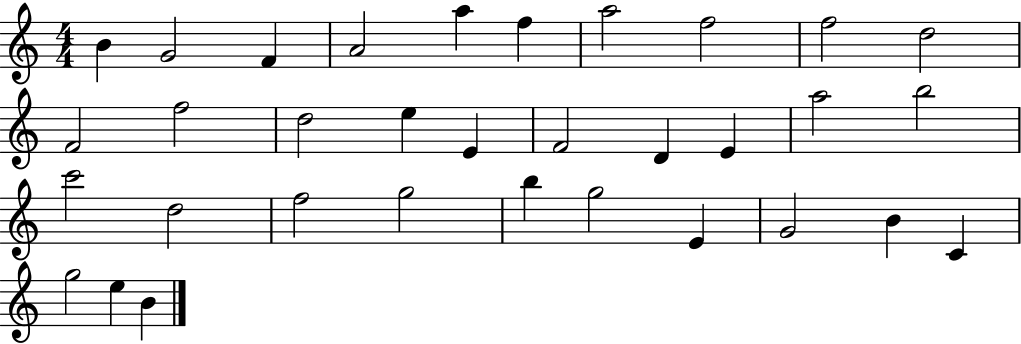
B4/q G4/h F4/q A4/h A5/q F5/q A5/h F5/h F5/h D5/h F4/h F5/h D5/h E5/q E4/q F4/h D4/q E4/q A5/h B5/h C6/h D5/h F5/h G5/h B5/q G5/h E4/q G4/h B4/q C4/q G5/h E5/q B4/q